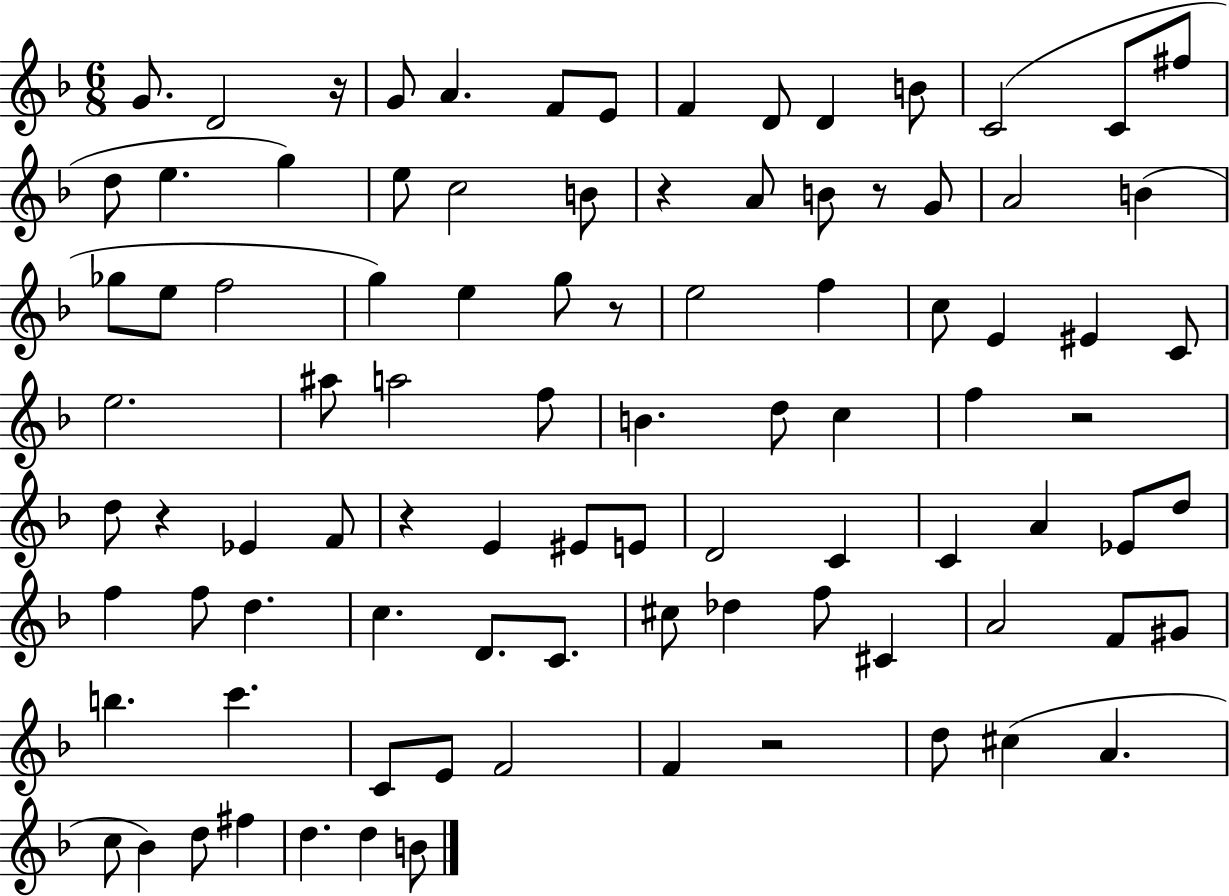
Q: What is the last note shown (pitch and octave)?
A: B4